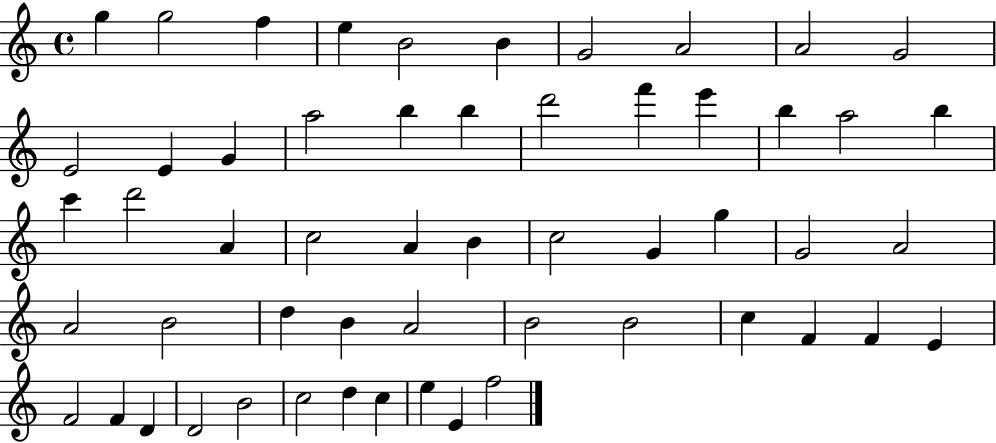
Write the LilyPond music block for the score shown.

{
  \clef treble
  \time 4/4
  \defaultTimeSignature
  \key c \major
  g''4 g''2 f''4 | e''4 b'2 b'4 | g'2 a'2 | a'2 g'2 | \break e'2 e'4 g'4 | a''2 b''4 b''4 | d'''2 f'''4 e'''4 | b''4 a''2 b''4 | \break c'''4 d'''2 a'4 | c''2 a'4 b'4 | c''2 g'4 g''4 | g'2 a'2 | \break a'2 b'2 | d''4 b'4 a'2 | b'2 b'2 | c''4 f'4 f'4 e'4 | \break f'2 f'4 d'4 | d'2 b'2 | c''2 d''4 c''4 | e''4 e'4 f''2 | \break \bar "|."
}